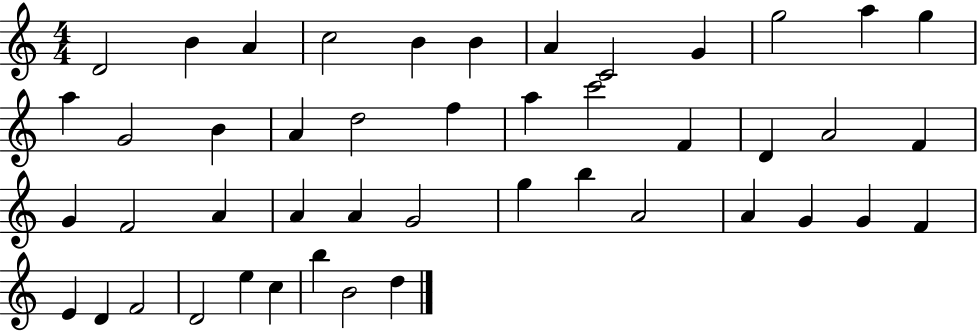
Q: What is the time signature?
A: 4/4